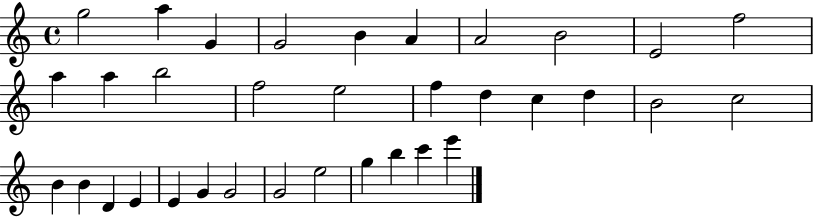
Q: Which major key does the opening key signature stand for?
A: C major